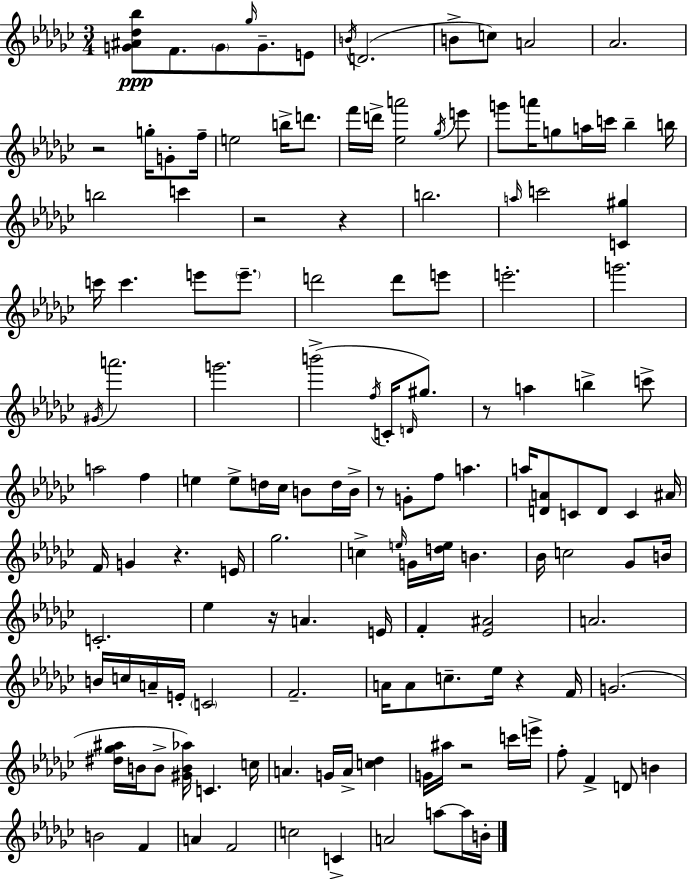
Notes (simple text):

[G4,A#4,Db5,Bb5]/e F4/e. G4/e {Gb5/s} G4/e. E4/e {B4/s} D4/h. B4/e C5/e A4/h Ab4/h. R/h G5/s G4/e F5/s E5/h B5/s D6/e. F6/s D6/s [Eb5,A6]/h {Gb5/s} E6/e G6/e A6/s G5/e A5/s C6/s Bb5/q B5/s B5/h C6/q R/h R/q B5/h. {A5/s} C6/h [C4,G#5]/q C6/s C6/q. E6/e E6/e. D6/h D6/e E6/e E6/h. G6/h. {G#4/s} A6/h. G6/h. B6/h {F5/s} C4/s {D4/s} G#5/e. R/e A5/q B5/q C6/e A5/h F5/q E5/q E5/e D5/s Cb5/s B4/e D5/s B4/s R/e G4/e F5/e A5/q. A5/s [D4,A4]/e C4/e D4/e C4/q A#4/s F4/s G4/q R/q. E4/s Gb5/h. C5/q {E5/s} G4/s [D5,E5]/s B4/q. Bb4/s C5/h Gb4/e B4/s C4/h. Eb5/q R/s A4/q. E4/s F4/q [Eb4,A#4]/h A4/h. B4/s C5/s A4/s E4/s C4/h F4/h. A4/s A4/e C5/e. Eb5/s R/q F4/s G4/h. [D#5,Gb5,A#5]/s B4/s B4/e [G#4,B4,Ab5]/s C4/q. C5/s A4/q. G4/s A4/s [C5,Db5]/q G4/s A#5/s R/h C6/s E6/s F5/e F4/q D4/e B4/q B4/h F4/q A4/q F4/h C5/h C4/q A4/h A5/e A5/s B4/s